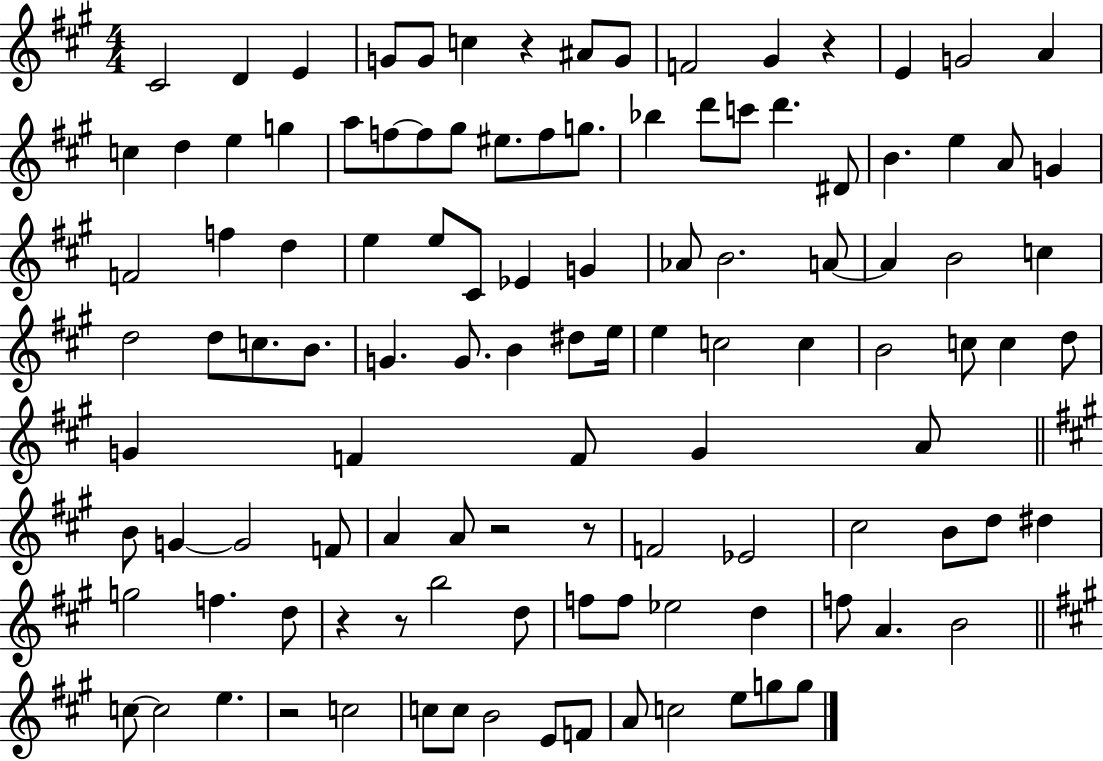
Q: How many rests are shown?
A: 7